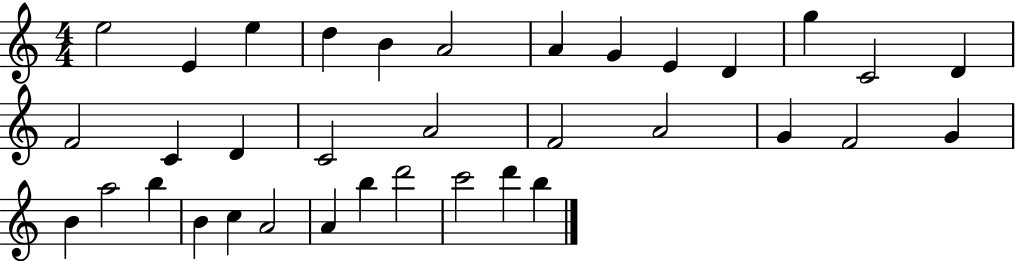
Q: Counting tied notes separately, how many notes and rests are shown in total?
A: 35